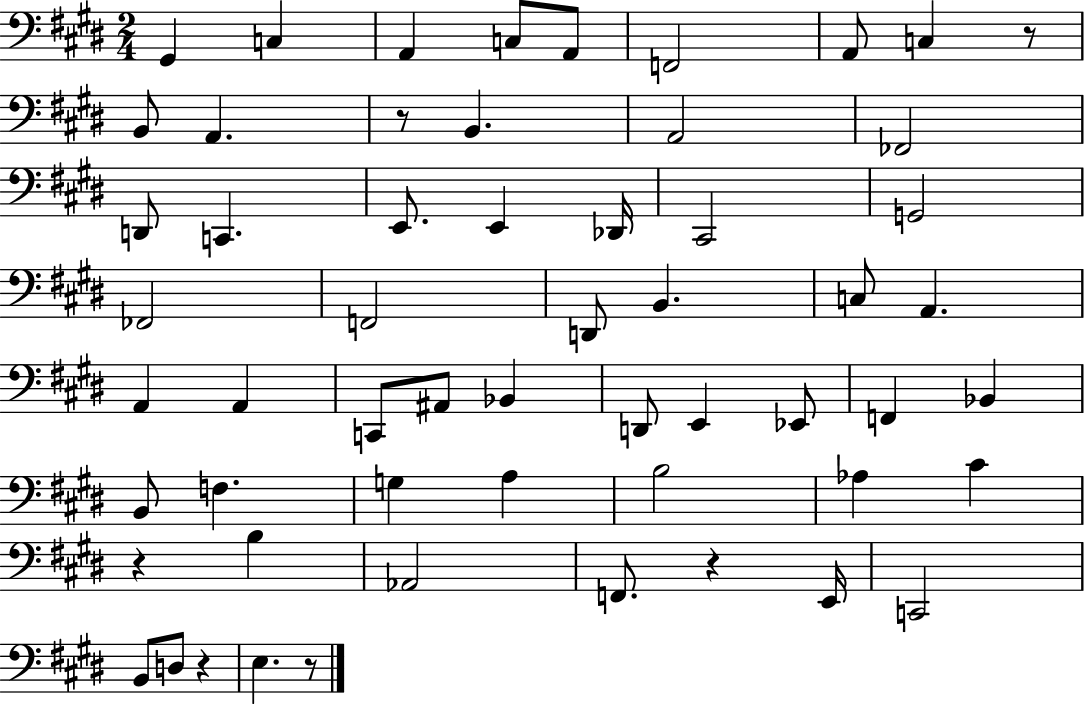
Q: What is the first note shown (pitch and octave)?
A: G#2